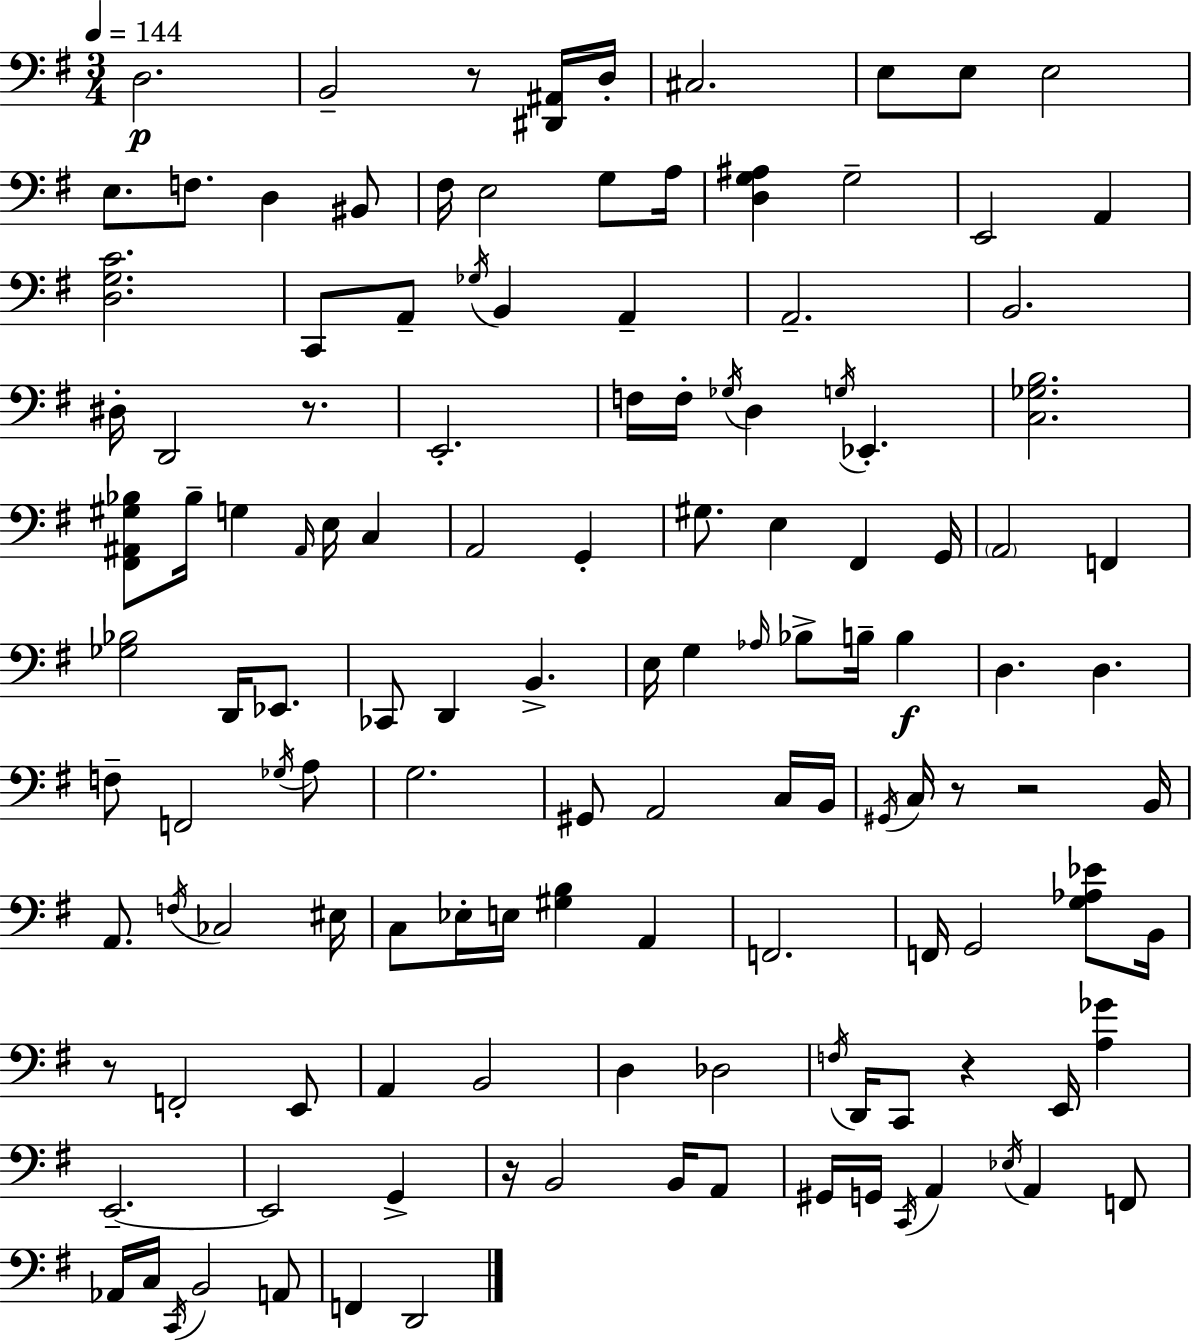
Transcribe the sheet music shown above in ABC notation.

X:1
T:
M:3/4
L:1/8
Q:1/4=144
K:G clef=bass
!p!D,6 | !tenuto!B,,4 z [^D,,^A,,]/2 .=D,/2 | ^C,6 | E, E, E,4 |
E,3/2 =F,3/2 D,2 ^B,, | F,/2 E,4 G, A,/2 | [D,G,^A,]2 !tenuto!G,4 | E,,4 A,,2 |
[D,G,C]6 | C,, !tenuto!A,, {/_G,/2} B,,2 !tenuto!A,,2 | !tenuto!A,,6 | B,,6 |
.^D,/2 =D,,4 z3/2 | .E,,6 | =F,/2 .=F,/2 {/_G,/2} D,2 {/=G,/2} ._E,,3 | [C,_G,B,]6 |
[F,,^A,,^G,_B,] !tenuto!_B,/2 =G,2 {^A,,/2} E,/2 C,2 | A,,4 .G,,2 | ^G,3/2 E,2 F,,2 =G,,/2 | A,,4 =F,,2 |
[_G,_B,]4 D,,/2 _E,,3/2 | _C,, D,,2 !accent!B,,3 | E,/2 G,2 {_A,/2} !accent!_B, !tenuto!=B,/2 !f!=B,2 | D,3 D,3 |
!tenuto!=F, =F,,4 {/_G,/2} A, | G,6 | ^G,, A,,4 C,/2 B,,/2 | {/^G,,/2} C,/2 z z4 B,,/2 |
A,,3/2 {/=F,/2} _C,4 ^E,/2 | C, ._E,/2 =E,/2 [^G,B,]2 A,,2 | =F,,6 | =F,,/2 G,,4 [G,_A,_E] B,,/2 |
z .=F,,4 E,, | A,,2 B,,4 | D,2 _D,4 | {/=F,/2} D,,/2 C,, z2 E,,/2 [A,_G]2 |
!tenuto!E,,6- | E,,4 !accent!G,,2 | z/2 B,,4 B,,/2 A,, | ^G,,/2 =G,,/2 {/C,,/2} A,,2 {/_E,/2} A,,2 =F,, |
_A,,/2 C,/2 {/C,,/2} B,,4 =A,, | =F,,2 D,,4 |]